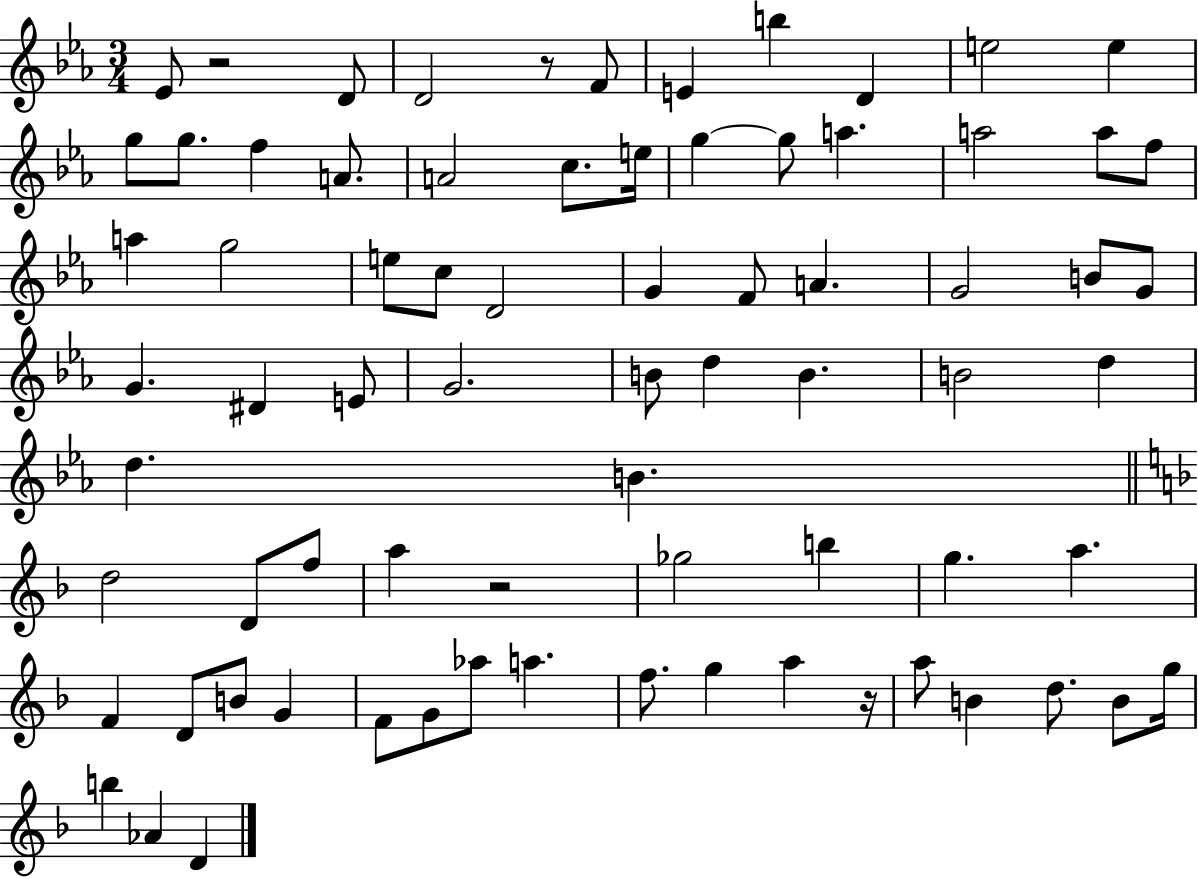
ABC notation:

X:1
T:
M:3/4
L:1/8
K:Eb
E z4 D | D4 z F | =E2 =b2 D2 | =e4 =e2 |
g g3/2 f2 =A3/2 | =A4 c3/2 =e/2 | g2- g =a3 | =a4 =a f |
=a2 g4 | =e c D4 | G2 F =A3 | G4 =B G |
G3 ^D2 =E | G6 | =B d2 =B3 | =B4 d2 |
d3 =B3 ||
K:F
d4 D f | a2 z4 | _g4 =b2 | g3 a3 |
F2 D =B G2 | F G _a =a3 | f3/2 g2 a2 z/2 | a =B2 d3/2 =B g/2 |
=b2 _A2 D2 |]